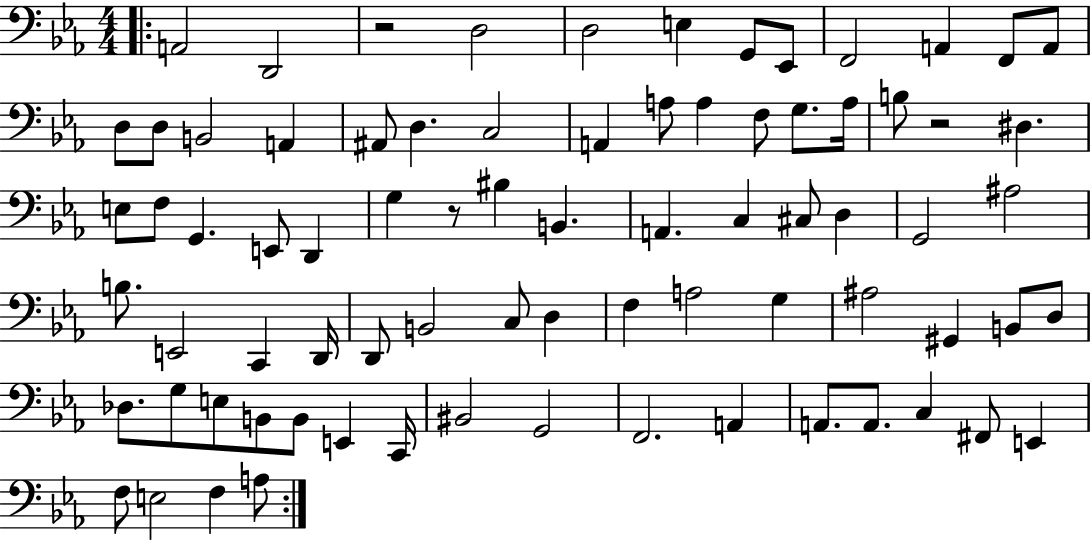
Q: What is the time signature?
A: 4/4